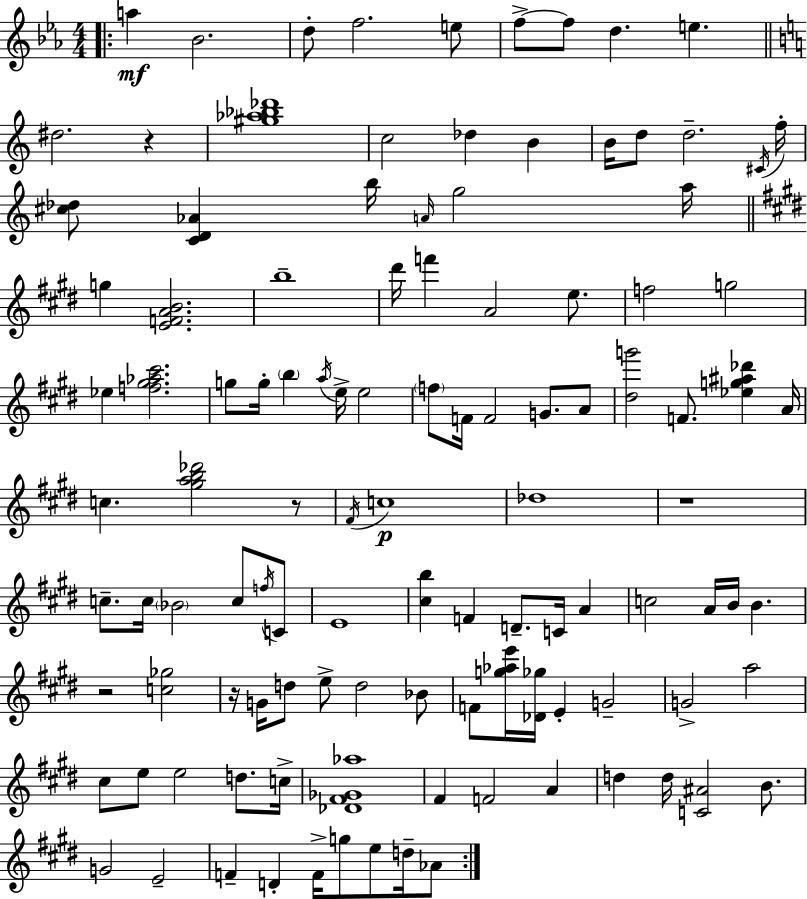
{
  \clef treble
  \numericTimeSignature
  \time 4/4
  \key ees \major
  \repeat volta 2 { \bar ".|:" a''4\mf bes'2. | d''8-. f''2. e''8 | f''8->~ f''8 d''4. e''4. | \bar "||" \break \key c \major dis''2. r4 | <gis'' aes'' bes'' des'''>1 | c''2 des''4 b'4 | b'16 d''8 d''2.-- \acciaccatura { cis'16 } f''16-. | \break <cis'' des''>8 <c' d' aes'>4 b''16 \grace { a'16 } g''2 a''16 | \bar "||" \break \key e \major g''4 <e' f' a' b'>2. | b''1-- | dis'''16 f'''4 a'2 e''8. | f''2 g''2 | \break ees''4 <f'' gis'' aes'' cis'''>2. | g''8 g''16-. \parenthesize b''4 \acciaccatura { a''16 } e''16-> e''2 | \parenthesize f''8 f'16 f'2 g'8. a'8 | <dis'' g'''>2 f'8. <ees'' g'' ais'' des'''>4 a'16 | \break c''4. <gis'' a'' b'' des'''>2 r8 | \acciaccatura { fis'16 } c''1\p | des''1 | r1 | \break c''8.-- c''16 \parenthesize bes'2 c''8 \acciaccatura { f''16 } c'8 | e'1 | <cis'' b''>4 f'4 d'8.-- c'16 a'4 | c''2 a'16 b'16 b'4. | \break r2 <c'' ges''>2 | r16 g'16 d''8 e''8-> d''2 bes'8 | f'8 <g'' aes'' e'''>16 <des' ges''>16 e'4-. g'2-- | g'2-> a''2 | \break cis''8 e''8 e''2 d''8. c''16-> | <des' fis' ges' aes''>1 | fis'4 f'2 a'4 | d''4 d''16 <c' ais'>2 b'8. | \break g'2 e'2-- | f'4-- d'4-. f'16-> g''8 e''8 d''16-- aes'8 | }
}